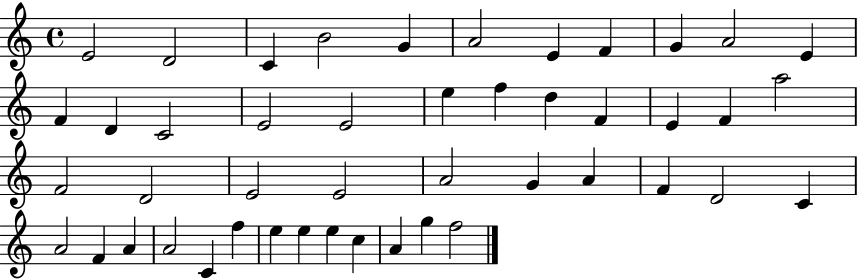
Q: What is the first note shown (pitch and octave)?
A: E4